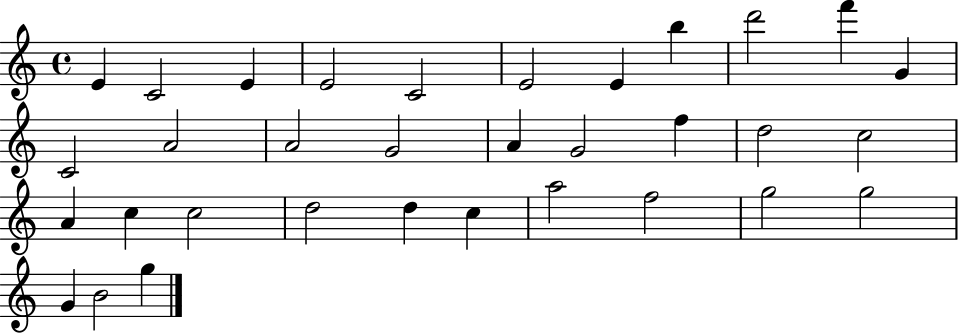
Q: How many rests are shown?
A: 0